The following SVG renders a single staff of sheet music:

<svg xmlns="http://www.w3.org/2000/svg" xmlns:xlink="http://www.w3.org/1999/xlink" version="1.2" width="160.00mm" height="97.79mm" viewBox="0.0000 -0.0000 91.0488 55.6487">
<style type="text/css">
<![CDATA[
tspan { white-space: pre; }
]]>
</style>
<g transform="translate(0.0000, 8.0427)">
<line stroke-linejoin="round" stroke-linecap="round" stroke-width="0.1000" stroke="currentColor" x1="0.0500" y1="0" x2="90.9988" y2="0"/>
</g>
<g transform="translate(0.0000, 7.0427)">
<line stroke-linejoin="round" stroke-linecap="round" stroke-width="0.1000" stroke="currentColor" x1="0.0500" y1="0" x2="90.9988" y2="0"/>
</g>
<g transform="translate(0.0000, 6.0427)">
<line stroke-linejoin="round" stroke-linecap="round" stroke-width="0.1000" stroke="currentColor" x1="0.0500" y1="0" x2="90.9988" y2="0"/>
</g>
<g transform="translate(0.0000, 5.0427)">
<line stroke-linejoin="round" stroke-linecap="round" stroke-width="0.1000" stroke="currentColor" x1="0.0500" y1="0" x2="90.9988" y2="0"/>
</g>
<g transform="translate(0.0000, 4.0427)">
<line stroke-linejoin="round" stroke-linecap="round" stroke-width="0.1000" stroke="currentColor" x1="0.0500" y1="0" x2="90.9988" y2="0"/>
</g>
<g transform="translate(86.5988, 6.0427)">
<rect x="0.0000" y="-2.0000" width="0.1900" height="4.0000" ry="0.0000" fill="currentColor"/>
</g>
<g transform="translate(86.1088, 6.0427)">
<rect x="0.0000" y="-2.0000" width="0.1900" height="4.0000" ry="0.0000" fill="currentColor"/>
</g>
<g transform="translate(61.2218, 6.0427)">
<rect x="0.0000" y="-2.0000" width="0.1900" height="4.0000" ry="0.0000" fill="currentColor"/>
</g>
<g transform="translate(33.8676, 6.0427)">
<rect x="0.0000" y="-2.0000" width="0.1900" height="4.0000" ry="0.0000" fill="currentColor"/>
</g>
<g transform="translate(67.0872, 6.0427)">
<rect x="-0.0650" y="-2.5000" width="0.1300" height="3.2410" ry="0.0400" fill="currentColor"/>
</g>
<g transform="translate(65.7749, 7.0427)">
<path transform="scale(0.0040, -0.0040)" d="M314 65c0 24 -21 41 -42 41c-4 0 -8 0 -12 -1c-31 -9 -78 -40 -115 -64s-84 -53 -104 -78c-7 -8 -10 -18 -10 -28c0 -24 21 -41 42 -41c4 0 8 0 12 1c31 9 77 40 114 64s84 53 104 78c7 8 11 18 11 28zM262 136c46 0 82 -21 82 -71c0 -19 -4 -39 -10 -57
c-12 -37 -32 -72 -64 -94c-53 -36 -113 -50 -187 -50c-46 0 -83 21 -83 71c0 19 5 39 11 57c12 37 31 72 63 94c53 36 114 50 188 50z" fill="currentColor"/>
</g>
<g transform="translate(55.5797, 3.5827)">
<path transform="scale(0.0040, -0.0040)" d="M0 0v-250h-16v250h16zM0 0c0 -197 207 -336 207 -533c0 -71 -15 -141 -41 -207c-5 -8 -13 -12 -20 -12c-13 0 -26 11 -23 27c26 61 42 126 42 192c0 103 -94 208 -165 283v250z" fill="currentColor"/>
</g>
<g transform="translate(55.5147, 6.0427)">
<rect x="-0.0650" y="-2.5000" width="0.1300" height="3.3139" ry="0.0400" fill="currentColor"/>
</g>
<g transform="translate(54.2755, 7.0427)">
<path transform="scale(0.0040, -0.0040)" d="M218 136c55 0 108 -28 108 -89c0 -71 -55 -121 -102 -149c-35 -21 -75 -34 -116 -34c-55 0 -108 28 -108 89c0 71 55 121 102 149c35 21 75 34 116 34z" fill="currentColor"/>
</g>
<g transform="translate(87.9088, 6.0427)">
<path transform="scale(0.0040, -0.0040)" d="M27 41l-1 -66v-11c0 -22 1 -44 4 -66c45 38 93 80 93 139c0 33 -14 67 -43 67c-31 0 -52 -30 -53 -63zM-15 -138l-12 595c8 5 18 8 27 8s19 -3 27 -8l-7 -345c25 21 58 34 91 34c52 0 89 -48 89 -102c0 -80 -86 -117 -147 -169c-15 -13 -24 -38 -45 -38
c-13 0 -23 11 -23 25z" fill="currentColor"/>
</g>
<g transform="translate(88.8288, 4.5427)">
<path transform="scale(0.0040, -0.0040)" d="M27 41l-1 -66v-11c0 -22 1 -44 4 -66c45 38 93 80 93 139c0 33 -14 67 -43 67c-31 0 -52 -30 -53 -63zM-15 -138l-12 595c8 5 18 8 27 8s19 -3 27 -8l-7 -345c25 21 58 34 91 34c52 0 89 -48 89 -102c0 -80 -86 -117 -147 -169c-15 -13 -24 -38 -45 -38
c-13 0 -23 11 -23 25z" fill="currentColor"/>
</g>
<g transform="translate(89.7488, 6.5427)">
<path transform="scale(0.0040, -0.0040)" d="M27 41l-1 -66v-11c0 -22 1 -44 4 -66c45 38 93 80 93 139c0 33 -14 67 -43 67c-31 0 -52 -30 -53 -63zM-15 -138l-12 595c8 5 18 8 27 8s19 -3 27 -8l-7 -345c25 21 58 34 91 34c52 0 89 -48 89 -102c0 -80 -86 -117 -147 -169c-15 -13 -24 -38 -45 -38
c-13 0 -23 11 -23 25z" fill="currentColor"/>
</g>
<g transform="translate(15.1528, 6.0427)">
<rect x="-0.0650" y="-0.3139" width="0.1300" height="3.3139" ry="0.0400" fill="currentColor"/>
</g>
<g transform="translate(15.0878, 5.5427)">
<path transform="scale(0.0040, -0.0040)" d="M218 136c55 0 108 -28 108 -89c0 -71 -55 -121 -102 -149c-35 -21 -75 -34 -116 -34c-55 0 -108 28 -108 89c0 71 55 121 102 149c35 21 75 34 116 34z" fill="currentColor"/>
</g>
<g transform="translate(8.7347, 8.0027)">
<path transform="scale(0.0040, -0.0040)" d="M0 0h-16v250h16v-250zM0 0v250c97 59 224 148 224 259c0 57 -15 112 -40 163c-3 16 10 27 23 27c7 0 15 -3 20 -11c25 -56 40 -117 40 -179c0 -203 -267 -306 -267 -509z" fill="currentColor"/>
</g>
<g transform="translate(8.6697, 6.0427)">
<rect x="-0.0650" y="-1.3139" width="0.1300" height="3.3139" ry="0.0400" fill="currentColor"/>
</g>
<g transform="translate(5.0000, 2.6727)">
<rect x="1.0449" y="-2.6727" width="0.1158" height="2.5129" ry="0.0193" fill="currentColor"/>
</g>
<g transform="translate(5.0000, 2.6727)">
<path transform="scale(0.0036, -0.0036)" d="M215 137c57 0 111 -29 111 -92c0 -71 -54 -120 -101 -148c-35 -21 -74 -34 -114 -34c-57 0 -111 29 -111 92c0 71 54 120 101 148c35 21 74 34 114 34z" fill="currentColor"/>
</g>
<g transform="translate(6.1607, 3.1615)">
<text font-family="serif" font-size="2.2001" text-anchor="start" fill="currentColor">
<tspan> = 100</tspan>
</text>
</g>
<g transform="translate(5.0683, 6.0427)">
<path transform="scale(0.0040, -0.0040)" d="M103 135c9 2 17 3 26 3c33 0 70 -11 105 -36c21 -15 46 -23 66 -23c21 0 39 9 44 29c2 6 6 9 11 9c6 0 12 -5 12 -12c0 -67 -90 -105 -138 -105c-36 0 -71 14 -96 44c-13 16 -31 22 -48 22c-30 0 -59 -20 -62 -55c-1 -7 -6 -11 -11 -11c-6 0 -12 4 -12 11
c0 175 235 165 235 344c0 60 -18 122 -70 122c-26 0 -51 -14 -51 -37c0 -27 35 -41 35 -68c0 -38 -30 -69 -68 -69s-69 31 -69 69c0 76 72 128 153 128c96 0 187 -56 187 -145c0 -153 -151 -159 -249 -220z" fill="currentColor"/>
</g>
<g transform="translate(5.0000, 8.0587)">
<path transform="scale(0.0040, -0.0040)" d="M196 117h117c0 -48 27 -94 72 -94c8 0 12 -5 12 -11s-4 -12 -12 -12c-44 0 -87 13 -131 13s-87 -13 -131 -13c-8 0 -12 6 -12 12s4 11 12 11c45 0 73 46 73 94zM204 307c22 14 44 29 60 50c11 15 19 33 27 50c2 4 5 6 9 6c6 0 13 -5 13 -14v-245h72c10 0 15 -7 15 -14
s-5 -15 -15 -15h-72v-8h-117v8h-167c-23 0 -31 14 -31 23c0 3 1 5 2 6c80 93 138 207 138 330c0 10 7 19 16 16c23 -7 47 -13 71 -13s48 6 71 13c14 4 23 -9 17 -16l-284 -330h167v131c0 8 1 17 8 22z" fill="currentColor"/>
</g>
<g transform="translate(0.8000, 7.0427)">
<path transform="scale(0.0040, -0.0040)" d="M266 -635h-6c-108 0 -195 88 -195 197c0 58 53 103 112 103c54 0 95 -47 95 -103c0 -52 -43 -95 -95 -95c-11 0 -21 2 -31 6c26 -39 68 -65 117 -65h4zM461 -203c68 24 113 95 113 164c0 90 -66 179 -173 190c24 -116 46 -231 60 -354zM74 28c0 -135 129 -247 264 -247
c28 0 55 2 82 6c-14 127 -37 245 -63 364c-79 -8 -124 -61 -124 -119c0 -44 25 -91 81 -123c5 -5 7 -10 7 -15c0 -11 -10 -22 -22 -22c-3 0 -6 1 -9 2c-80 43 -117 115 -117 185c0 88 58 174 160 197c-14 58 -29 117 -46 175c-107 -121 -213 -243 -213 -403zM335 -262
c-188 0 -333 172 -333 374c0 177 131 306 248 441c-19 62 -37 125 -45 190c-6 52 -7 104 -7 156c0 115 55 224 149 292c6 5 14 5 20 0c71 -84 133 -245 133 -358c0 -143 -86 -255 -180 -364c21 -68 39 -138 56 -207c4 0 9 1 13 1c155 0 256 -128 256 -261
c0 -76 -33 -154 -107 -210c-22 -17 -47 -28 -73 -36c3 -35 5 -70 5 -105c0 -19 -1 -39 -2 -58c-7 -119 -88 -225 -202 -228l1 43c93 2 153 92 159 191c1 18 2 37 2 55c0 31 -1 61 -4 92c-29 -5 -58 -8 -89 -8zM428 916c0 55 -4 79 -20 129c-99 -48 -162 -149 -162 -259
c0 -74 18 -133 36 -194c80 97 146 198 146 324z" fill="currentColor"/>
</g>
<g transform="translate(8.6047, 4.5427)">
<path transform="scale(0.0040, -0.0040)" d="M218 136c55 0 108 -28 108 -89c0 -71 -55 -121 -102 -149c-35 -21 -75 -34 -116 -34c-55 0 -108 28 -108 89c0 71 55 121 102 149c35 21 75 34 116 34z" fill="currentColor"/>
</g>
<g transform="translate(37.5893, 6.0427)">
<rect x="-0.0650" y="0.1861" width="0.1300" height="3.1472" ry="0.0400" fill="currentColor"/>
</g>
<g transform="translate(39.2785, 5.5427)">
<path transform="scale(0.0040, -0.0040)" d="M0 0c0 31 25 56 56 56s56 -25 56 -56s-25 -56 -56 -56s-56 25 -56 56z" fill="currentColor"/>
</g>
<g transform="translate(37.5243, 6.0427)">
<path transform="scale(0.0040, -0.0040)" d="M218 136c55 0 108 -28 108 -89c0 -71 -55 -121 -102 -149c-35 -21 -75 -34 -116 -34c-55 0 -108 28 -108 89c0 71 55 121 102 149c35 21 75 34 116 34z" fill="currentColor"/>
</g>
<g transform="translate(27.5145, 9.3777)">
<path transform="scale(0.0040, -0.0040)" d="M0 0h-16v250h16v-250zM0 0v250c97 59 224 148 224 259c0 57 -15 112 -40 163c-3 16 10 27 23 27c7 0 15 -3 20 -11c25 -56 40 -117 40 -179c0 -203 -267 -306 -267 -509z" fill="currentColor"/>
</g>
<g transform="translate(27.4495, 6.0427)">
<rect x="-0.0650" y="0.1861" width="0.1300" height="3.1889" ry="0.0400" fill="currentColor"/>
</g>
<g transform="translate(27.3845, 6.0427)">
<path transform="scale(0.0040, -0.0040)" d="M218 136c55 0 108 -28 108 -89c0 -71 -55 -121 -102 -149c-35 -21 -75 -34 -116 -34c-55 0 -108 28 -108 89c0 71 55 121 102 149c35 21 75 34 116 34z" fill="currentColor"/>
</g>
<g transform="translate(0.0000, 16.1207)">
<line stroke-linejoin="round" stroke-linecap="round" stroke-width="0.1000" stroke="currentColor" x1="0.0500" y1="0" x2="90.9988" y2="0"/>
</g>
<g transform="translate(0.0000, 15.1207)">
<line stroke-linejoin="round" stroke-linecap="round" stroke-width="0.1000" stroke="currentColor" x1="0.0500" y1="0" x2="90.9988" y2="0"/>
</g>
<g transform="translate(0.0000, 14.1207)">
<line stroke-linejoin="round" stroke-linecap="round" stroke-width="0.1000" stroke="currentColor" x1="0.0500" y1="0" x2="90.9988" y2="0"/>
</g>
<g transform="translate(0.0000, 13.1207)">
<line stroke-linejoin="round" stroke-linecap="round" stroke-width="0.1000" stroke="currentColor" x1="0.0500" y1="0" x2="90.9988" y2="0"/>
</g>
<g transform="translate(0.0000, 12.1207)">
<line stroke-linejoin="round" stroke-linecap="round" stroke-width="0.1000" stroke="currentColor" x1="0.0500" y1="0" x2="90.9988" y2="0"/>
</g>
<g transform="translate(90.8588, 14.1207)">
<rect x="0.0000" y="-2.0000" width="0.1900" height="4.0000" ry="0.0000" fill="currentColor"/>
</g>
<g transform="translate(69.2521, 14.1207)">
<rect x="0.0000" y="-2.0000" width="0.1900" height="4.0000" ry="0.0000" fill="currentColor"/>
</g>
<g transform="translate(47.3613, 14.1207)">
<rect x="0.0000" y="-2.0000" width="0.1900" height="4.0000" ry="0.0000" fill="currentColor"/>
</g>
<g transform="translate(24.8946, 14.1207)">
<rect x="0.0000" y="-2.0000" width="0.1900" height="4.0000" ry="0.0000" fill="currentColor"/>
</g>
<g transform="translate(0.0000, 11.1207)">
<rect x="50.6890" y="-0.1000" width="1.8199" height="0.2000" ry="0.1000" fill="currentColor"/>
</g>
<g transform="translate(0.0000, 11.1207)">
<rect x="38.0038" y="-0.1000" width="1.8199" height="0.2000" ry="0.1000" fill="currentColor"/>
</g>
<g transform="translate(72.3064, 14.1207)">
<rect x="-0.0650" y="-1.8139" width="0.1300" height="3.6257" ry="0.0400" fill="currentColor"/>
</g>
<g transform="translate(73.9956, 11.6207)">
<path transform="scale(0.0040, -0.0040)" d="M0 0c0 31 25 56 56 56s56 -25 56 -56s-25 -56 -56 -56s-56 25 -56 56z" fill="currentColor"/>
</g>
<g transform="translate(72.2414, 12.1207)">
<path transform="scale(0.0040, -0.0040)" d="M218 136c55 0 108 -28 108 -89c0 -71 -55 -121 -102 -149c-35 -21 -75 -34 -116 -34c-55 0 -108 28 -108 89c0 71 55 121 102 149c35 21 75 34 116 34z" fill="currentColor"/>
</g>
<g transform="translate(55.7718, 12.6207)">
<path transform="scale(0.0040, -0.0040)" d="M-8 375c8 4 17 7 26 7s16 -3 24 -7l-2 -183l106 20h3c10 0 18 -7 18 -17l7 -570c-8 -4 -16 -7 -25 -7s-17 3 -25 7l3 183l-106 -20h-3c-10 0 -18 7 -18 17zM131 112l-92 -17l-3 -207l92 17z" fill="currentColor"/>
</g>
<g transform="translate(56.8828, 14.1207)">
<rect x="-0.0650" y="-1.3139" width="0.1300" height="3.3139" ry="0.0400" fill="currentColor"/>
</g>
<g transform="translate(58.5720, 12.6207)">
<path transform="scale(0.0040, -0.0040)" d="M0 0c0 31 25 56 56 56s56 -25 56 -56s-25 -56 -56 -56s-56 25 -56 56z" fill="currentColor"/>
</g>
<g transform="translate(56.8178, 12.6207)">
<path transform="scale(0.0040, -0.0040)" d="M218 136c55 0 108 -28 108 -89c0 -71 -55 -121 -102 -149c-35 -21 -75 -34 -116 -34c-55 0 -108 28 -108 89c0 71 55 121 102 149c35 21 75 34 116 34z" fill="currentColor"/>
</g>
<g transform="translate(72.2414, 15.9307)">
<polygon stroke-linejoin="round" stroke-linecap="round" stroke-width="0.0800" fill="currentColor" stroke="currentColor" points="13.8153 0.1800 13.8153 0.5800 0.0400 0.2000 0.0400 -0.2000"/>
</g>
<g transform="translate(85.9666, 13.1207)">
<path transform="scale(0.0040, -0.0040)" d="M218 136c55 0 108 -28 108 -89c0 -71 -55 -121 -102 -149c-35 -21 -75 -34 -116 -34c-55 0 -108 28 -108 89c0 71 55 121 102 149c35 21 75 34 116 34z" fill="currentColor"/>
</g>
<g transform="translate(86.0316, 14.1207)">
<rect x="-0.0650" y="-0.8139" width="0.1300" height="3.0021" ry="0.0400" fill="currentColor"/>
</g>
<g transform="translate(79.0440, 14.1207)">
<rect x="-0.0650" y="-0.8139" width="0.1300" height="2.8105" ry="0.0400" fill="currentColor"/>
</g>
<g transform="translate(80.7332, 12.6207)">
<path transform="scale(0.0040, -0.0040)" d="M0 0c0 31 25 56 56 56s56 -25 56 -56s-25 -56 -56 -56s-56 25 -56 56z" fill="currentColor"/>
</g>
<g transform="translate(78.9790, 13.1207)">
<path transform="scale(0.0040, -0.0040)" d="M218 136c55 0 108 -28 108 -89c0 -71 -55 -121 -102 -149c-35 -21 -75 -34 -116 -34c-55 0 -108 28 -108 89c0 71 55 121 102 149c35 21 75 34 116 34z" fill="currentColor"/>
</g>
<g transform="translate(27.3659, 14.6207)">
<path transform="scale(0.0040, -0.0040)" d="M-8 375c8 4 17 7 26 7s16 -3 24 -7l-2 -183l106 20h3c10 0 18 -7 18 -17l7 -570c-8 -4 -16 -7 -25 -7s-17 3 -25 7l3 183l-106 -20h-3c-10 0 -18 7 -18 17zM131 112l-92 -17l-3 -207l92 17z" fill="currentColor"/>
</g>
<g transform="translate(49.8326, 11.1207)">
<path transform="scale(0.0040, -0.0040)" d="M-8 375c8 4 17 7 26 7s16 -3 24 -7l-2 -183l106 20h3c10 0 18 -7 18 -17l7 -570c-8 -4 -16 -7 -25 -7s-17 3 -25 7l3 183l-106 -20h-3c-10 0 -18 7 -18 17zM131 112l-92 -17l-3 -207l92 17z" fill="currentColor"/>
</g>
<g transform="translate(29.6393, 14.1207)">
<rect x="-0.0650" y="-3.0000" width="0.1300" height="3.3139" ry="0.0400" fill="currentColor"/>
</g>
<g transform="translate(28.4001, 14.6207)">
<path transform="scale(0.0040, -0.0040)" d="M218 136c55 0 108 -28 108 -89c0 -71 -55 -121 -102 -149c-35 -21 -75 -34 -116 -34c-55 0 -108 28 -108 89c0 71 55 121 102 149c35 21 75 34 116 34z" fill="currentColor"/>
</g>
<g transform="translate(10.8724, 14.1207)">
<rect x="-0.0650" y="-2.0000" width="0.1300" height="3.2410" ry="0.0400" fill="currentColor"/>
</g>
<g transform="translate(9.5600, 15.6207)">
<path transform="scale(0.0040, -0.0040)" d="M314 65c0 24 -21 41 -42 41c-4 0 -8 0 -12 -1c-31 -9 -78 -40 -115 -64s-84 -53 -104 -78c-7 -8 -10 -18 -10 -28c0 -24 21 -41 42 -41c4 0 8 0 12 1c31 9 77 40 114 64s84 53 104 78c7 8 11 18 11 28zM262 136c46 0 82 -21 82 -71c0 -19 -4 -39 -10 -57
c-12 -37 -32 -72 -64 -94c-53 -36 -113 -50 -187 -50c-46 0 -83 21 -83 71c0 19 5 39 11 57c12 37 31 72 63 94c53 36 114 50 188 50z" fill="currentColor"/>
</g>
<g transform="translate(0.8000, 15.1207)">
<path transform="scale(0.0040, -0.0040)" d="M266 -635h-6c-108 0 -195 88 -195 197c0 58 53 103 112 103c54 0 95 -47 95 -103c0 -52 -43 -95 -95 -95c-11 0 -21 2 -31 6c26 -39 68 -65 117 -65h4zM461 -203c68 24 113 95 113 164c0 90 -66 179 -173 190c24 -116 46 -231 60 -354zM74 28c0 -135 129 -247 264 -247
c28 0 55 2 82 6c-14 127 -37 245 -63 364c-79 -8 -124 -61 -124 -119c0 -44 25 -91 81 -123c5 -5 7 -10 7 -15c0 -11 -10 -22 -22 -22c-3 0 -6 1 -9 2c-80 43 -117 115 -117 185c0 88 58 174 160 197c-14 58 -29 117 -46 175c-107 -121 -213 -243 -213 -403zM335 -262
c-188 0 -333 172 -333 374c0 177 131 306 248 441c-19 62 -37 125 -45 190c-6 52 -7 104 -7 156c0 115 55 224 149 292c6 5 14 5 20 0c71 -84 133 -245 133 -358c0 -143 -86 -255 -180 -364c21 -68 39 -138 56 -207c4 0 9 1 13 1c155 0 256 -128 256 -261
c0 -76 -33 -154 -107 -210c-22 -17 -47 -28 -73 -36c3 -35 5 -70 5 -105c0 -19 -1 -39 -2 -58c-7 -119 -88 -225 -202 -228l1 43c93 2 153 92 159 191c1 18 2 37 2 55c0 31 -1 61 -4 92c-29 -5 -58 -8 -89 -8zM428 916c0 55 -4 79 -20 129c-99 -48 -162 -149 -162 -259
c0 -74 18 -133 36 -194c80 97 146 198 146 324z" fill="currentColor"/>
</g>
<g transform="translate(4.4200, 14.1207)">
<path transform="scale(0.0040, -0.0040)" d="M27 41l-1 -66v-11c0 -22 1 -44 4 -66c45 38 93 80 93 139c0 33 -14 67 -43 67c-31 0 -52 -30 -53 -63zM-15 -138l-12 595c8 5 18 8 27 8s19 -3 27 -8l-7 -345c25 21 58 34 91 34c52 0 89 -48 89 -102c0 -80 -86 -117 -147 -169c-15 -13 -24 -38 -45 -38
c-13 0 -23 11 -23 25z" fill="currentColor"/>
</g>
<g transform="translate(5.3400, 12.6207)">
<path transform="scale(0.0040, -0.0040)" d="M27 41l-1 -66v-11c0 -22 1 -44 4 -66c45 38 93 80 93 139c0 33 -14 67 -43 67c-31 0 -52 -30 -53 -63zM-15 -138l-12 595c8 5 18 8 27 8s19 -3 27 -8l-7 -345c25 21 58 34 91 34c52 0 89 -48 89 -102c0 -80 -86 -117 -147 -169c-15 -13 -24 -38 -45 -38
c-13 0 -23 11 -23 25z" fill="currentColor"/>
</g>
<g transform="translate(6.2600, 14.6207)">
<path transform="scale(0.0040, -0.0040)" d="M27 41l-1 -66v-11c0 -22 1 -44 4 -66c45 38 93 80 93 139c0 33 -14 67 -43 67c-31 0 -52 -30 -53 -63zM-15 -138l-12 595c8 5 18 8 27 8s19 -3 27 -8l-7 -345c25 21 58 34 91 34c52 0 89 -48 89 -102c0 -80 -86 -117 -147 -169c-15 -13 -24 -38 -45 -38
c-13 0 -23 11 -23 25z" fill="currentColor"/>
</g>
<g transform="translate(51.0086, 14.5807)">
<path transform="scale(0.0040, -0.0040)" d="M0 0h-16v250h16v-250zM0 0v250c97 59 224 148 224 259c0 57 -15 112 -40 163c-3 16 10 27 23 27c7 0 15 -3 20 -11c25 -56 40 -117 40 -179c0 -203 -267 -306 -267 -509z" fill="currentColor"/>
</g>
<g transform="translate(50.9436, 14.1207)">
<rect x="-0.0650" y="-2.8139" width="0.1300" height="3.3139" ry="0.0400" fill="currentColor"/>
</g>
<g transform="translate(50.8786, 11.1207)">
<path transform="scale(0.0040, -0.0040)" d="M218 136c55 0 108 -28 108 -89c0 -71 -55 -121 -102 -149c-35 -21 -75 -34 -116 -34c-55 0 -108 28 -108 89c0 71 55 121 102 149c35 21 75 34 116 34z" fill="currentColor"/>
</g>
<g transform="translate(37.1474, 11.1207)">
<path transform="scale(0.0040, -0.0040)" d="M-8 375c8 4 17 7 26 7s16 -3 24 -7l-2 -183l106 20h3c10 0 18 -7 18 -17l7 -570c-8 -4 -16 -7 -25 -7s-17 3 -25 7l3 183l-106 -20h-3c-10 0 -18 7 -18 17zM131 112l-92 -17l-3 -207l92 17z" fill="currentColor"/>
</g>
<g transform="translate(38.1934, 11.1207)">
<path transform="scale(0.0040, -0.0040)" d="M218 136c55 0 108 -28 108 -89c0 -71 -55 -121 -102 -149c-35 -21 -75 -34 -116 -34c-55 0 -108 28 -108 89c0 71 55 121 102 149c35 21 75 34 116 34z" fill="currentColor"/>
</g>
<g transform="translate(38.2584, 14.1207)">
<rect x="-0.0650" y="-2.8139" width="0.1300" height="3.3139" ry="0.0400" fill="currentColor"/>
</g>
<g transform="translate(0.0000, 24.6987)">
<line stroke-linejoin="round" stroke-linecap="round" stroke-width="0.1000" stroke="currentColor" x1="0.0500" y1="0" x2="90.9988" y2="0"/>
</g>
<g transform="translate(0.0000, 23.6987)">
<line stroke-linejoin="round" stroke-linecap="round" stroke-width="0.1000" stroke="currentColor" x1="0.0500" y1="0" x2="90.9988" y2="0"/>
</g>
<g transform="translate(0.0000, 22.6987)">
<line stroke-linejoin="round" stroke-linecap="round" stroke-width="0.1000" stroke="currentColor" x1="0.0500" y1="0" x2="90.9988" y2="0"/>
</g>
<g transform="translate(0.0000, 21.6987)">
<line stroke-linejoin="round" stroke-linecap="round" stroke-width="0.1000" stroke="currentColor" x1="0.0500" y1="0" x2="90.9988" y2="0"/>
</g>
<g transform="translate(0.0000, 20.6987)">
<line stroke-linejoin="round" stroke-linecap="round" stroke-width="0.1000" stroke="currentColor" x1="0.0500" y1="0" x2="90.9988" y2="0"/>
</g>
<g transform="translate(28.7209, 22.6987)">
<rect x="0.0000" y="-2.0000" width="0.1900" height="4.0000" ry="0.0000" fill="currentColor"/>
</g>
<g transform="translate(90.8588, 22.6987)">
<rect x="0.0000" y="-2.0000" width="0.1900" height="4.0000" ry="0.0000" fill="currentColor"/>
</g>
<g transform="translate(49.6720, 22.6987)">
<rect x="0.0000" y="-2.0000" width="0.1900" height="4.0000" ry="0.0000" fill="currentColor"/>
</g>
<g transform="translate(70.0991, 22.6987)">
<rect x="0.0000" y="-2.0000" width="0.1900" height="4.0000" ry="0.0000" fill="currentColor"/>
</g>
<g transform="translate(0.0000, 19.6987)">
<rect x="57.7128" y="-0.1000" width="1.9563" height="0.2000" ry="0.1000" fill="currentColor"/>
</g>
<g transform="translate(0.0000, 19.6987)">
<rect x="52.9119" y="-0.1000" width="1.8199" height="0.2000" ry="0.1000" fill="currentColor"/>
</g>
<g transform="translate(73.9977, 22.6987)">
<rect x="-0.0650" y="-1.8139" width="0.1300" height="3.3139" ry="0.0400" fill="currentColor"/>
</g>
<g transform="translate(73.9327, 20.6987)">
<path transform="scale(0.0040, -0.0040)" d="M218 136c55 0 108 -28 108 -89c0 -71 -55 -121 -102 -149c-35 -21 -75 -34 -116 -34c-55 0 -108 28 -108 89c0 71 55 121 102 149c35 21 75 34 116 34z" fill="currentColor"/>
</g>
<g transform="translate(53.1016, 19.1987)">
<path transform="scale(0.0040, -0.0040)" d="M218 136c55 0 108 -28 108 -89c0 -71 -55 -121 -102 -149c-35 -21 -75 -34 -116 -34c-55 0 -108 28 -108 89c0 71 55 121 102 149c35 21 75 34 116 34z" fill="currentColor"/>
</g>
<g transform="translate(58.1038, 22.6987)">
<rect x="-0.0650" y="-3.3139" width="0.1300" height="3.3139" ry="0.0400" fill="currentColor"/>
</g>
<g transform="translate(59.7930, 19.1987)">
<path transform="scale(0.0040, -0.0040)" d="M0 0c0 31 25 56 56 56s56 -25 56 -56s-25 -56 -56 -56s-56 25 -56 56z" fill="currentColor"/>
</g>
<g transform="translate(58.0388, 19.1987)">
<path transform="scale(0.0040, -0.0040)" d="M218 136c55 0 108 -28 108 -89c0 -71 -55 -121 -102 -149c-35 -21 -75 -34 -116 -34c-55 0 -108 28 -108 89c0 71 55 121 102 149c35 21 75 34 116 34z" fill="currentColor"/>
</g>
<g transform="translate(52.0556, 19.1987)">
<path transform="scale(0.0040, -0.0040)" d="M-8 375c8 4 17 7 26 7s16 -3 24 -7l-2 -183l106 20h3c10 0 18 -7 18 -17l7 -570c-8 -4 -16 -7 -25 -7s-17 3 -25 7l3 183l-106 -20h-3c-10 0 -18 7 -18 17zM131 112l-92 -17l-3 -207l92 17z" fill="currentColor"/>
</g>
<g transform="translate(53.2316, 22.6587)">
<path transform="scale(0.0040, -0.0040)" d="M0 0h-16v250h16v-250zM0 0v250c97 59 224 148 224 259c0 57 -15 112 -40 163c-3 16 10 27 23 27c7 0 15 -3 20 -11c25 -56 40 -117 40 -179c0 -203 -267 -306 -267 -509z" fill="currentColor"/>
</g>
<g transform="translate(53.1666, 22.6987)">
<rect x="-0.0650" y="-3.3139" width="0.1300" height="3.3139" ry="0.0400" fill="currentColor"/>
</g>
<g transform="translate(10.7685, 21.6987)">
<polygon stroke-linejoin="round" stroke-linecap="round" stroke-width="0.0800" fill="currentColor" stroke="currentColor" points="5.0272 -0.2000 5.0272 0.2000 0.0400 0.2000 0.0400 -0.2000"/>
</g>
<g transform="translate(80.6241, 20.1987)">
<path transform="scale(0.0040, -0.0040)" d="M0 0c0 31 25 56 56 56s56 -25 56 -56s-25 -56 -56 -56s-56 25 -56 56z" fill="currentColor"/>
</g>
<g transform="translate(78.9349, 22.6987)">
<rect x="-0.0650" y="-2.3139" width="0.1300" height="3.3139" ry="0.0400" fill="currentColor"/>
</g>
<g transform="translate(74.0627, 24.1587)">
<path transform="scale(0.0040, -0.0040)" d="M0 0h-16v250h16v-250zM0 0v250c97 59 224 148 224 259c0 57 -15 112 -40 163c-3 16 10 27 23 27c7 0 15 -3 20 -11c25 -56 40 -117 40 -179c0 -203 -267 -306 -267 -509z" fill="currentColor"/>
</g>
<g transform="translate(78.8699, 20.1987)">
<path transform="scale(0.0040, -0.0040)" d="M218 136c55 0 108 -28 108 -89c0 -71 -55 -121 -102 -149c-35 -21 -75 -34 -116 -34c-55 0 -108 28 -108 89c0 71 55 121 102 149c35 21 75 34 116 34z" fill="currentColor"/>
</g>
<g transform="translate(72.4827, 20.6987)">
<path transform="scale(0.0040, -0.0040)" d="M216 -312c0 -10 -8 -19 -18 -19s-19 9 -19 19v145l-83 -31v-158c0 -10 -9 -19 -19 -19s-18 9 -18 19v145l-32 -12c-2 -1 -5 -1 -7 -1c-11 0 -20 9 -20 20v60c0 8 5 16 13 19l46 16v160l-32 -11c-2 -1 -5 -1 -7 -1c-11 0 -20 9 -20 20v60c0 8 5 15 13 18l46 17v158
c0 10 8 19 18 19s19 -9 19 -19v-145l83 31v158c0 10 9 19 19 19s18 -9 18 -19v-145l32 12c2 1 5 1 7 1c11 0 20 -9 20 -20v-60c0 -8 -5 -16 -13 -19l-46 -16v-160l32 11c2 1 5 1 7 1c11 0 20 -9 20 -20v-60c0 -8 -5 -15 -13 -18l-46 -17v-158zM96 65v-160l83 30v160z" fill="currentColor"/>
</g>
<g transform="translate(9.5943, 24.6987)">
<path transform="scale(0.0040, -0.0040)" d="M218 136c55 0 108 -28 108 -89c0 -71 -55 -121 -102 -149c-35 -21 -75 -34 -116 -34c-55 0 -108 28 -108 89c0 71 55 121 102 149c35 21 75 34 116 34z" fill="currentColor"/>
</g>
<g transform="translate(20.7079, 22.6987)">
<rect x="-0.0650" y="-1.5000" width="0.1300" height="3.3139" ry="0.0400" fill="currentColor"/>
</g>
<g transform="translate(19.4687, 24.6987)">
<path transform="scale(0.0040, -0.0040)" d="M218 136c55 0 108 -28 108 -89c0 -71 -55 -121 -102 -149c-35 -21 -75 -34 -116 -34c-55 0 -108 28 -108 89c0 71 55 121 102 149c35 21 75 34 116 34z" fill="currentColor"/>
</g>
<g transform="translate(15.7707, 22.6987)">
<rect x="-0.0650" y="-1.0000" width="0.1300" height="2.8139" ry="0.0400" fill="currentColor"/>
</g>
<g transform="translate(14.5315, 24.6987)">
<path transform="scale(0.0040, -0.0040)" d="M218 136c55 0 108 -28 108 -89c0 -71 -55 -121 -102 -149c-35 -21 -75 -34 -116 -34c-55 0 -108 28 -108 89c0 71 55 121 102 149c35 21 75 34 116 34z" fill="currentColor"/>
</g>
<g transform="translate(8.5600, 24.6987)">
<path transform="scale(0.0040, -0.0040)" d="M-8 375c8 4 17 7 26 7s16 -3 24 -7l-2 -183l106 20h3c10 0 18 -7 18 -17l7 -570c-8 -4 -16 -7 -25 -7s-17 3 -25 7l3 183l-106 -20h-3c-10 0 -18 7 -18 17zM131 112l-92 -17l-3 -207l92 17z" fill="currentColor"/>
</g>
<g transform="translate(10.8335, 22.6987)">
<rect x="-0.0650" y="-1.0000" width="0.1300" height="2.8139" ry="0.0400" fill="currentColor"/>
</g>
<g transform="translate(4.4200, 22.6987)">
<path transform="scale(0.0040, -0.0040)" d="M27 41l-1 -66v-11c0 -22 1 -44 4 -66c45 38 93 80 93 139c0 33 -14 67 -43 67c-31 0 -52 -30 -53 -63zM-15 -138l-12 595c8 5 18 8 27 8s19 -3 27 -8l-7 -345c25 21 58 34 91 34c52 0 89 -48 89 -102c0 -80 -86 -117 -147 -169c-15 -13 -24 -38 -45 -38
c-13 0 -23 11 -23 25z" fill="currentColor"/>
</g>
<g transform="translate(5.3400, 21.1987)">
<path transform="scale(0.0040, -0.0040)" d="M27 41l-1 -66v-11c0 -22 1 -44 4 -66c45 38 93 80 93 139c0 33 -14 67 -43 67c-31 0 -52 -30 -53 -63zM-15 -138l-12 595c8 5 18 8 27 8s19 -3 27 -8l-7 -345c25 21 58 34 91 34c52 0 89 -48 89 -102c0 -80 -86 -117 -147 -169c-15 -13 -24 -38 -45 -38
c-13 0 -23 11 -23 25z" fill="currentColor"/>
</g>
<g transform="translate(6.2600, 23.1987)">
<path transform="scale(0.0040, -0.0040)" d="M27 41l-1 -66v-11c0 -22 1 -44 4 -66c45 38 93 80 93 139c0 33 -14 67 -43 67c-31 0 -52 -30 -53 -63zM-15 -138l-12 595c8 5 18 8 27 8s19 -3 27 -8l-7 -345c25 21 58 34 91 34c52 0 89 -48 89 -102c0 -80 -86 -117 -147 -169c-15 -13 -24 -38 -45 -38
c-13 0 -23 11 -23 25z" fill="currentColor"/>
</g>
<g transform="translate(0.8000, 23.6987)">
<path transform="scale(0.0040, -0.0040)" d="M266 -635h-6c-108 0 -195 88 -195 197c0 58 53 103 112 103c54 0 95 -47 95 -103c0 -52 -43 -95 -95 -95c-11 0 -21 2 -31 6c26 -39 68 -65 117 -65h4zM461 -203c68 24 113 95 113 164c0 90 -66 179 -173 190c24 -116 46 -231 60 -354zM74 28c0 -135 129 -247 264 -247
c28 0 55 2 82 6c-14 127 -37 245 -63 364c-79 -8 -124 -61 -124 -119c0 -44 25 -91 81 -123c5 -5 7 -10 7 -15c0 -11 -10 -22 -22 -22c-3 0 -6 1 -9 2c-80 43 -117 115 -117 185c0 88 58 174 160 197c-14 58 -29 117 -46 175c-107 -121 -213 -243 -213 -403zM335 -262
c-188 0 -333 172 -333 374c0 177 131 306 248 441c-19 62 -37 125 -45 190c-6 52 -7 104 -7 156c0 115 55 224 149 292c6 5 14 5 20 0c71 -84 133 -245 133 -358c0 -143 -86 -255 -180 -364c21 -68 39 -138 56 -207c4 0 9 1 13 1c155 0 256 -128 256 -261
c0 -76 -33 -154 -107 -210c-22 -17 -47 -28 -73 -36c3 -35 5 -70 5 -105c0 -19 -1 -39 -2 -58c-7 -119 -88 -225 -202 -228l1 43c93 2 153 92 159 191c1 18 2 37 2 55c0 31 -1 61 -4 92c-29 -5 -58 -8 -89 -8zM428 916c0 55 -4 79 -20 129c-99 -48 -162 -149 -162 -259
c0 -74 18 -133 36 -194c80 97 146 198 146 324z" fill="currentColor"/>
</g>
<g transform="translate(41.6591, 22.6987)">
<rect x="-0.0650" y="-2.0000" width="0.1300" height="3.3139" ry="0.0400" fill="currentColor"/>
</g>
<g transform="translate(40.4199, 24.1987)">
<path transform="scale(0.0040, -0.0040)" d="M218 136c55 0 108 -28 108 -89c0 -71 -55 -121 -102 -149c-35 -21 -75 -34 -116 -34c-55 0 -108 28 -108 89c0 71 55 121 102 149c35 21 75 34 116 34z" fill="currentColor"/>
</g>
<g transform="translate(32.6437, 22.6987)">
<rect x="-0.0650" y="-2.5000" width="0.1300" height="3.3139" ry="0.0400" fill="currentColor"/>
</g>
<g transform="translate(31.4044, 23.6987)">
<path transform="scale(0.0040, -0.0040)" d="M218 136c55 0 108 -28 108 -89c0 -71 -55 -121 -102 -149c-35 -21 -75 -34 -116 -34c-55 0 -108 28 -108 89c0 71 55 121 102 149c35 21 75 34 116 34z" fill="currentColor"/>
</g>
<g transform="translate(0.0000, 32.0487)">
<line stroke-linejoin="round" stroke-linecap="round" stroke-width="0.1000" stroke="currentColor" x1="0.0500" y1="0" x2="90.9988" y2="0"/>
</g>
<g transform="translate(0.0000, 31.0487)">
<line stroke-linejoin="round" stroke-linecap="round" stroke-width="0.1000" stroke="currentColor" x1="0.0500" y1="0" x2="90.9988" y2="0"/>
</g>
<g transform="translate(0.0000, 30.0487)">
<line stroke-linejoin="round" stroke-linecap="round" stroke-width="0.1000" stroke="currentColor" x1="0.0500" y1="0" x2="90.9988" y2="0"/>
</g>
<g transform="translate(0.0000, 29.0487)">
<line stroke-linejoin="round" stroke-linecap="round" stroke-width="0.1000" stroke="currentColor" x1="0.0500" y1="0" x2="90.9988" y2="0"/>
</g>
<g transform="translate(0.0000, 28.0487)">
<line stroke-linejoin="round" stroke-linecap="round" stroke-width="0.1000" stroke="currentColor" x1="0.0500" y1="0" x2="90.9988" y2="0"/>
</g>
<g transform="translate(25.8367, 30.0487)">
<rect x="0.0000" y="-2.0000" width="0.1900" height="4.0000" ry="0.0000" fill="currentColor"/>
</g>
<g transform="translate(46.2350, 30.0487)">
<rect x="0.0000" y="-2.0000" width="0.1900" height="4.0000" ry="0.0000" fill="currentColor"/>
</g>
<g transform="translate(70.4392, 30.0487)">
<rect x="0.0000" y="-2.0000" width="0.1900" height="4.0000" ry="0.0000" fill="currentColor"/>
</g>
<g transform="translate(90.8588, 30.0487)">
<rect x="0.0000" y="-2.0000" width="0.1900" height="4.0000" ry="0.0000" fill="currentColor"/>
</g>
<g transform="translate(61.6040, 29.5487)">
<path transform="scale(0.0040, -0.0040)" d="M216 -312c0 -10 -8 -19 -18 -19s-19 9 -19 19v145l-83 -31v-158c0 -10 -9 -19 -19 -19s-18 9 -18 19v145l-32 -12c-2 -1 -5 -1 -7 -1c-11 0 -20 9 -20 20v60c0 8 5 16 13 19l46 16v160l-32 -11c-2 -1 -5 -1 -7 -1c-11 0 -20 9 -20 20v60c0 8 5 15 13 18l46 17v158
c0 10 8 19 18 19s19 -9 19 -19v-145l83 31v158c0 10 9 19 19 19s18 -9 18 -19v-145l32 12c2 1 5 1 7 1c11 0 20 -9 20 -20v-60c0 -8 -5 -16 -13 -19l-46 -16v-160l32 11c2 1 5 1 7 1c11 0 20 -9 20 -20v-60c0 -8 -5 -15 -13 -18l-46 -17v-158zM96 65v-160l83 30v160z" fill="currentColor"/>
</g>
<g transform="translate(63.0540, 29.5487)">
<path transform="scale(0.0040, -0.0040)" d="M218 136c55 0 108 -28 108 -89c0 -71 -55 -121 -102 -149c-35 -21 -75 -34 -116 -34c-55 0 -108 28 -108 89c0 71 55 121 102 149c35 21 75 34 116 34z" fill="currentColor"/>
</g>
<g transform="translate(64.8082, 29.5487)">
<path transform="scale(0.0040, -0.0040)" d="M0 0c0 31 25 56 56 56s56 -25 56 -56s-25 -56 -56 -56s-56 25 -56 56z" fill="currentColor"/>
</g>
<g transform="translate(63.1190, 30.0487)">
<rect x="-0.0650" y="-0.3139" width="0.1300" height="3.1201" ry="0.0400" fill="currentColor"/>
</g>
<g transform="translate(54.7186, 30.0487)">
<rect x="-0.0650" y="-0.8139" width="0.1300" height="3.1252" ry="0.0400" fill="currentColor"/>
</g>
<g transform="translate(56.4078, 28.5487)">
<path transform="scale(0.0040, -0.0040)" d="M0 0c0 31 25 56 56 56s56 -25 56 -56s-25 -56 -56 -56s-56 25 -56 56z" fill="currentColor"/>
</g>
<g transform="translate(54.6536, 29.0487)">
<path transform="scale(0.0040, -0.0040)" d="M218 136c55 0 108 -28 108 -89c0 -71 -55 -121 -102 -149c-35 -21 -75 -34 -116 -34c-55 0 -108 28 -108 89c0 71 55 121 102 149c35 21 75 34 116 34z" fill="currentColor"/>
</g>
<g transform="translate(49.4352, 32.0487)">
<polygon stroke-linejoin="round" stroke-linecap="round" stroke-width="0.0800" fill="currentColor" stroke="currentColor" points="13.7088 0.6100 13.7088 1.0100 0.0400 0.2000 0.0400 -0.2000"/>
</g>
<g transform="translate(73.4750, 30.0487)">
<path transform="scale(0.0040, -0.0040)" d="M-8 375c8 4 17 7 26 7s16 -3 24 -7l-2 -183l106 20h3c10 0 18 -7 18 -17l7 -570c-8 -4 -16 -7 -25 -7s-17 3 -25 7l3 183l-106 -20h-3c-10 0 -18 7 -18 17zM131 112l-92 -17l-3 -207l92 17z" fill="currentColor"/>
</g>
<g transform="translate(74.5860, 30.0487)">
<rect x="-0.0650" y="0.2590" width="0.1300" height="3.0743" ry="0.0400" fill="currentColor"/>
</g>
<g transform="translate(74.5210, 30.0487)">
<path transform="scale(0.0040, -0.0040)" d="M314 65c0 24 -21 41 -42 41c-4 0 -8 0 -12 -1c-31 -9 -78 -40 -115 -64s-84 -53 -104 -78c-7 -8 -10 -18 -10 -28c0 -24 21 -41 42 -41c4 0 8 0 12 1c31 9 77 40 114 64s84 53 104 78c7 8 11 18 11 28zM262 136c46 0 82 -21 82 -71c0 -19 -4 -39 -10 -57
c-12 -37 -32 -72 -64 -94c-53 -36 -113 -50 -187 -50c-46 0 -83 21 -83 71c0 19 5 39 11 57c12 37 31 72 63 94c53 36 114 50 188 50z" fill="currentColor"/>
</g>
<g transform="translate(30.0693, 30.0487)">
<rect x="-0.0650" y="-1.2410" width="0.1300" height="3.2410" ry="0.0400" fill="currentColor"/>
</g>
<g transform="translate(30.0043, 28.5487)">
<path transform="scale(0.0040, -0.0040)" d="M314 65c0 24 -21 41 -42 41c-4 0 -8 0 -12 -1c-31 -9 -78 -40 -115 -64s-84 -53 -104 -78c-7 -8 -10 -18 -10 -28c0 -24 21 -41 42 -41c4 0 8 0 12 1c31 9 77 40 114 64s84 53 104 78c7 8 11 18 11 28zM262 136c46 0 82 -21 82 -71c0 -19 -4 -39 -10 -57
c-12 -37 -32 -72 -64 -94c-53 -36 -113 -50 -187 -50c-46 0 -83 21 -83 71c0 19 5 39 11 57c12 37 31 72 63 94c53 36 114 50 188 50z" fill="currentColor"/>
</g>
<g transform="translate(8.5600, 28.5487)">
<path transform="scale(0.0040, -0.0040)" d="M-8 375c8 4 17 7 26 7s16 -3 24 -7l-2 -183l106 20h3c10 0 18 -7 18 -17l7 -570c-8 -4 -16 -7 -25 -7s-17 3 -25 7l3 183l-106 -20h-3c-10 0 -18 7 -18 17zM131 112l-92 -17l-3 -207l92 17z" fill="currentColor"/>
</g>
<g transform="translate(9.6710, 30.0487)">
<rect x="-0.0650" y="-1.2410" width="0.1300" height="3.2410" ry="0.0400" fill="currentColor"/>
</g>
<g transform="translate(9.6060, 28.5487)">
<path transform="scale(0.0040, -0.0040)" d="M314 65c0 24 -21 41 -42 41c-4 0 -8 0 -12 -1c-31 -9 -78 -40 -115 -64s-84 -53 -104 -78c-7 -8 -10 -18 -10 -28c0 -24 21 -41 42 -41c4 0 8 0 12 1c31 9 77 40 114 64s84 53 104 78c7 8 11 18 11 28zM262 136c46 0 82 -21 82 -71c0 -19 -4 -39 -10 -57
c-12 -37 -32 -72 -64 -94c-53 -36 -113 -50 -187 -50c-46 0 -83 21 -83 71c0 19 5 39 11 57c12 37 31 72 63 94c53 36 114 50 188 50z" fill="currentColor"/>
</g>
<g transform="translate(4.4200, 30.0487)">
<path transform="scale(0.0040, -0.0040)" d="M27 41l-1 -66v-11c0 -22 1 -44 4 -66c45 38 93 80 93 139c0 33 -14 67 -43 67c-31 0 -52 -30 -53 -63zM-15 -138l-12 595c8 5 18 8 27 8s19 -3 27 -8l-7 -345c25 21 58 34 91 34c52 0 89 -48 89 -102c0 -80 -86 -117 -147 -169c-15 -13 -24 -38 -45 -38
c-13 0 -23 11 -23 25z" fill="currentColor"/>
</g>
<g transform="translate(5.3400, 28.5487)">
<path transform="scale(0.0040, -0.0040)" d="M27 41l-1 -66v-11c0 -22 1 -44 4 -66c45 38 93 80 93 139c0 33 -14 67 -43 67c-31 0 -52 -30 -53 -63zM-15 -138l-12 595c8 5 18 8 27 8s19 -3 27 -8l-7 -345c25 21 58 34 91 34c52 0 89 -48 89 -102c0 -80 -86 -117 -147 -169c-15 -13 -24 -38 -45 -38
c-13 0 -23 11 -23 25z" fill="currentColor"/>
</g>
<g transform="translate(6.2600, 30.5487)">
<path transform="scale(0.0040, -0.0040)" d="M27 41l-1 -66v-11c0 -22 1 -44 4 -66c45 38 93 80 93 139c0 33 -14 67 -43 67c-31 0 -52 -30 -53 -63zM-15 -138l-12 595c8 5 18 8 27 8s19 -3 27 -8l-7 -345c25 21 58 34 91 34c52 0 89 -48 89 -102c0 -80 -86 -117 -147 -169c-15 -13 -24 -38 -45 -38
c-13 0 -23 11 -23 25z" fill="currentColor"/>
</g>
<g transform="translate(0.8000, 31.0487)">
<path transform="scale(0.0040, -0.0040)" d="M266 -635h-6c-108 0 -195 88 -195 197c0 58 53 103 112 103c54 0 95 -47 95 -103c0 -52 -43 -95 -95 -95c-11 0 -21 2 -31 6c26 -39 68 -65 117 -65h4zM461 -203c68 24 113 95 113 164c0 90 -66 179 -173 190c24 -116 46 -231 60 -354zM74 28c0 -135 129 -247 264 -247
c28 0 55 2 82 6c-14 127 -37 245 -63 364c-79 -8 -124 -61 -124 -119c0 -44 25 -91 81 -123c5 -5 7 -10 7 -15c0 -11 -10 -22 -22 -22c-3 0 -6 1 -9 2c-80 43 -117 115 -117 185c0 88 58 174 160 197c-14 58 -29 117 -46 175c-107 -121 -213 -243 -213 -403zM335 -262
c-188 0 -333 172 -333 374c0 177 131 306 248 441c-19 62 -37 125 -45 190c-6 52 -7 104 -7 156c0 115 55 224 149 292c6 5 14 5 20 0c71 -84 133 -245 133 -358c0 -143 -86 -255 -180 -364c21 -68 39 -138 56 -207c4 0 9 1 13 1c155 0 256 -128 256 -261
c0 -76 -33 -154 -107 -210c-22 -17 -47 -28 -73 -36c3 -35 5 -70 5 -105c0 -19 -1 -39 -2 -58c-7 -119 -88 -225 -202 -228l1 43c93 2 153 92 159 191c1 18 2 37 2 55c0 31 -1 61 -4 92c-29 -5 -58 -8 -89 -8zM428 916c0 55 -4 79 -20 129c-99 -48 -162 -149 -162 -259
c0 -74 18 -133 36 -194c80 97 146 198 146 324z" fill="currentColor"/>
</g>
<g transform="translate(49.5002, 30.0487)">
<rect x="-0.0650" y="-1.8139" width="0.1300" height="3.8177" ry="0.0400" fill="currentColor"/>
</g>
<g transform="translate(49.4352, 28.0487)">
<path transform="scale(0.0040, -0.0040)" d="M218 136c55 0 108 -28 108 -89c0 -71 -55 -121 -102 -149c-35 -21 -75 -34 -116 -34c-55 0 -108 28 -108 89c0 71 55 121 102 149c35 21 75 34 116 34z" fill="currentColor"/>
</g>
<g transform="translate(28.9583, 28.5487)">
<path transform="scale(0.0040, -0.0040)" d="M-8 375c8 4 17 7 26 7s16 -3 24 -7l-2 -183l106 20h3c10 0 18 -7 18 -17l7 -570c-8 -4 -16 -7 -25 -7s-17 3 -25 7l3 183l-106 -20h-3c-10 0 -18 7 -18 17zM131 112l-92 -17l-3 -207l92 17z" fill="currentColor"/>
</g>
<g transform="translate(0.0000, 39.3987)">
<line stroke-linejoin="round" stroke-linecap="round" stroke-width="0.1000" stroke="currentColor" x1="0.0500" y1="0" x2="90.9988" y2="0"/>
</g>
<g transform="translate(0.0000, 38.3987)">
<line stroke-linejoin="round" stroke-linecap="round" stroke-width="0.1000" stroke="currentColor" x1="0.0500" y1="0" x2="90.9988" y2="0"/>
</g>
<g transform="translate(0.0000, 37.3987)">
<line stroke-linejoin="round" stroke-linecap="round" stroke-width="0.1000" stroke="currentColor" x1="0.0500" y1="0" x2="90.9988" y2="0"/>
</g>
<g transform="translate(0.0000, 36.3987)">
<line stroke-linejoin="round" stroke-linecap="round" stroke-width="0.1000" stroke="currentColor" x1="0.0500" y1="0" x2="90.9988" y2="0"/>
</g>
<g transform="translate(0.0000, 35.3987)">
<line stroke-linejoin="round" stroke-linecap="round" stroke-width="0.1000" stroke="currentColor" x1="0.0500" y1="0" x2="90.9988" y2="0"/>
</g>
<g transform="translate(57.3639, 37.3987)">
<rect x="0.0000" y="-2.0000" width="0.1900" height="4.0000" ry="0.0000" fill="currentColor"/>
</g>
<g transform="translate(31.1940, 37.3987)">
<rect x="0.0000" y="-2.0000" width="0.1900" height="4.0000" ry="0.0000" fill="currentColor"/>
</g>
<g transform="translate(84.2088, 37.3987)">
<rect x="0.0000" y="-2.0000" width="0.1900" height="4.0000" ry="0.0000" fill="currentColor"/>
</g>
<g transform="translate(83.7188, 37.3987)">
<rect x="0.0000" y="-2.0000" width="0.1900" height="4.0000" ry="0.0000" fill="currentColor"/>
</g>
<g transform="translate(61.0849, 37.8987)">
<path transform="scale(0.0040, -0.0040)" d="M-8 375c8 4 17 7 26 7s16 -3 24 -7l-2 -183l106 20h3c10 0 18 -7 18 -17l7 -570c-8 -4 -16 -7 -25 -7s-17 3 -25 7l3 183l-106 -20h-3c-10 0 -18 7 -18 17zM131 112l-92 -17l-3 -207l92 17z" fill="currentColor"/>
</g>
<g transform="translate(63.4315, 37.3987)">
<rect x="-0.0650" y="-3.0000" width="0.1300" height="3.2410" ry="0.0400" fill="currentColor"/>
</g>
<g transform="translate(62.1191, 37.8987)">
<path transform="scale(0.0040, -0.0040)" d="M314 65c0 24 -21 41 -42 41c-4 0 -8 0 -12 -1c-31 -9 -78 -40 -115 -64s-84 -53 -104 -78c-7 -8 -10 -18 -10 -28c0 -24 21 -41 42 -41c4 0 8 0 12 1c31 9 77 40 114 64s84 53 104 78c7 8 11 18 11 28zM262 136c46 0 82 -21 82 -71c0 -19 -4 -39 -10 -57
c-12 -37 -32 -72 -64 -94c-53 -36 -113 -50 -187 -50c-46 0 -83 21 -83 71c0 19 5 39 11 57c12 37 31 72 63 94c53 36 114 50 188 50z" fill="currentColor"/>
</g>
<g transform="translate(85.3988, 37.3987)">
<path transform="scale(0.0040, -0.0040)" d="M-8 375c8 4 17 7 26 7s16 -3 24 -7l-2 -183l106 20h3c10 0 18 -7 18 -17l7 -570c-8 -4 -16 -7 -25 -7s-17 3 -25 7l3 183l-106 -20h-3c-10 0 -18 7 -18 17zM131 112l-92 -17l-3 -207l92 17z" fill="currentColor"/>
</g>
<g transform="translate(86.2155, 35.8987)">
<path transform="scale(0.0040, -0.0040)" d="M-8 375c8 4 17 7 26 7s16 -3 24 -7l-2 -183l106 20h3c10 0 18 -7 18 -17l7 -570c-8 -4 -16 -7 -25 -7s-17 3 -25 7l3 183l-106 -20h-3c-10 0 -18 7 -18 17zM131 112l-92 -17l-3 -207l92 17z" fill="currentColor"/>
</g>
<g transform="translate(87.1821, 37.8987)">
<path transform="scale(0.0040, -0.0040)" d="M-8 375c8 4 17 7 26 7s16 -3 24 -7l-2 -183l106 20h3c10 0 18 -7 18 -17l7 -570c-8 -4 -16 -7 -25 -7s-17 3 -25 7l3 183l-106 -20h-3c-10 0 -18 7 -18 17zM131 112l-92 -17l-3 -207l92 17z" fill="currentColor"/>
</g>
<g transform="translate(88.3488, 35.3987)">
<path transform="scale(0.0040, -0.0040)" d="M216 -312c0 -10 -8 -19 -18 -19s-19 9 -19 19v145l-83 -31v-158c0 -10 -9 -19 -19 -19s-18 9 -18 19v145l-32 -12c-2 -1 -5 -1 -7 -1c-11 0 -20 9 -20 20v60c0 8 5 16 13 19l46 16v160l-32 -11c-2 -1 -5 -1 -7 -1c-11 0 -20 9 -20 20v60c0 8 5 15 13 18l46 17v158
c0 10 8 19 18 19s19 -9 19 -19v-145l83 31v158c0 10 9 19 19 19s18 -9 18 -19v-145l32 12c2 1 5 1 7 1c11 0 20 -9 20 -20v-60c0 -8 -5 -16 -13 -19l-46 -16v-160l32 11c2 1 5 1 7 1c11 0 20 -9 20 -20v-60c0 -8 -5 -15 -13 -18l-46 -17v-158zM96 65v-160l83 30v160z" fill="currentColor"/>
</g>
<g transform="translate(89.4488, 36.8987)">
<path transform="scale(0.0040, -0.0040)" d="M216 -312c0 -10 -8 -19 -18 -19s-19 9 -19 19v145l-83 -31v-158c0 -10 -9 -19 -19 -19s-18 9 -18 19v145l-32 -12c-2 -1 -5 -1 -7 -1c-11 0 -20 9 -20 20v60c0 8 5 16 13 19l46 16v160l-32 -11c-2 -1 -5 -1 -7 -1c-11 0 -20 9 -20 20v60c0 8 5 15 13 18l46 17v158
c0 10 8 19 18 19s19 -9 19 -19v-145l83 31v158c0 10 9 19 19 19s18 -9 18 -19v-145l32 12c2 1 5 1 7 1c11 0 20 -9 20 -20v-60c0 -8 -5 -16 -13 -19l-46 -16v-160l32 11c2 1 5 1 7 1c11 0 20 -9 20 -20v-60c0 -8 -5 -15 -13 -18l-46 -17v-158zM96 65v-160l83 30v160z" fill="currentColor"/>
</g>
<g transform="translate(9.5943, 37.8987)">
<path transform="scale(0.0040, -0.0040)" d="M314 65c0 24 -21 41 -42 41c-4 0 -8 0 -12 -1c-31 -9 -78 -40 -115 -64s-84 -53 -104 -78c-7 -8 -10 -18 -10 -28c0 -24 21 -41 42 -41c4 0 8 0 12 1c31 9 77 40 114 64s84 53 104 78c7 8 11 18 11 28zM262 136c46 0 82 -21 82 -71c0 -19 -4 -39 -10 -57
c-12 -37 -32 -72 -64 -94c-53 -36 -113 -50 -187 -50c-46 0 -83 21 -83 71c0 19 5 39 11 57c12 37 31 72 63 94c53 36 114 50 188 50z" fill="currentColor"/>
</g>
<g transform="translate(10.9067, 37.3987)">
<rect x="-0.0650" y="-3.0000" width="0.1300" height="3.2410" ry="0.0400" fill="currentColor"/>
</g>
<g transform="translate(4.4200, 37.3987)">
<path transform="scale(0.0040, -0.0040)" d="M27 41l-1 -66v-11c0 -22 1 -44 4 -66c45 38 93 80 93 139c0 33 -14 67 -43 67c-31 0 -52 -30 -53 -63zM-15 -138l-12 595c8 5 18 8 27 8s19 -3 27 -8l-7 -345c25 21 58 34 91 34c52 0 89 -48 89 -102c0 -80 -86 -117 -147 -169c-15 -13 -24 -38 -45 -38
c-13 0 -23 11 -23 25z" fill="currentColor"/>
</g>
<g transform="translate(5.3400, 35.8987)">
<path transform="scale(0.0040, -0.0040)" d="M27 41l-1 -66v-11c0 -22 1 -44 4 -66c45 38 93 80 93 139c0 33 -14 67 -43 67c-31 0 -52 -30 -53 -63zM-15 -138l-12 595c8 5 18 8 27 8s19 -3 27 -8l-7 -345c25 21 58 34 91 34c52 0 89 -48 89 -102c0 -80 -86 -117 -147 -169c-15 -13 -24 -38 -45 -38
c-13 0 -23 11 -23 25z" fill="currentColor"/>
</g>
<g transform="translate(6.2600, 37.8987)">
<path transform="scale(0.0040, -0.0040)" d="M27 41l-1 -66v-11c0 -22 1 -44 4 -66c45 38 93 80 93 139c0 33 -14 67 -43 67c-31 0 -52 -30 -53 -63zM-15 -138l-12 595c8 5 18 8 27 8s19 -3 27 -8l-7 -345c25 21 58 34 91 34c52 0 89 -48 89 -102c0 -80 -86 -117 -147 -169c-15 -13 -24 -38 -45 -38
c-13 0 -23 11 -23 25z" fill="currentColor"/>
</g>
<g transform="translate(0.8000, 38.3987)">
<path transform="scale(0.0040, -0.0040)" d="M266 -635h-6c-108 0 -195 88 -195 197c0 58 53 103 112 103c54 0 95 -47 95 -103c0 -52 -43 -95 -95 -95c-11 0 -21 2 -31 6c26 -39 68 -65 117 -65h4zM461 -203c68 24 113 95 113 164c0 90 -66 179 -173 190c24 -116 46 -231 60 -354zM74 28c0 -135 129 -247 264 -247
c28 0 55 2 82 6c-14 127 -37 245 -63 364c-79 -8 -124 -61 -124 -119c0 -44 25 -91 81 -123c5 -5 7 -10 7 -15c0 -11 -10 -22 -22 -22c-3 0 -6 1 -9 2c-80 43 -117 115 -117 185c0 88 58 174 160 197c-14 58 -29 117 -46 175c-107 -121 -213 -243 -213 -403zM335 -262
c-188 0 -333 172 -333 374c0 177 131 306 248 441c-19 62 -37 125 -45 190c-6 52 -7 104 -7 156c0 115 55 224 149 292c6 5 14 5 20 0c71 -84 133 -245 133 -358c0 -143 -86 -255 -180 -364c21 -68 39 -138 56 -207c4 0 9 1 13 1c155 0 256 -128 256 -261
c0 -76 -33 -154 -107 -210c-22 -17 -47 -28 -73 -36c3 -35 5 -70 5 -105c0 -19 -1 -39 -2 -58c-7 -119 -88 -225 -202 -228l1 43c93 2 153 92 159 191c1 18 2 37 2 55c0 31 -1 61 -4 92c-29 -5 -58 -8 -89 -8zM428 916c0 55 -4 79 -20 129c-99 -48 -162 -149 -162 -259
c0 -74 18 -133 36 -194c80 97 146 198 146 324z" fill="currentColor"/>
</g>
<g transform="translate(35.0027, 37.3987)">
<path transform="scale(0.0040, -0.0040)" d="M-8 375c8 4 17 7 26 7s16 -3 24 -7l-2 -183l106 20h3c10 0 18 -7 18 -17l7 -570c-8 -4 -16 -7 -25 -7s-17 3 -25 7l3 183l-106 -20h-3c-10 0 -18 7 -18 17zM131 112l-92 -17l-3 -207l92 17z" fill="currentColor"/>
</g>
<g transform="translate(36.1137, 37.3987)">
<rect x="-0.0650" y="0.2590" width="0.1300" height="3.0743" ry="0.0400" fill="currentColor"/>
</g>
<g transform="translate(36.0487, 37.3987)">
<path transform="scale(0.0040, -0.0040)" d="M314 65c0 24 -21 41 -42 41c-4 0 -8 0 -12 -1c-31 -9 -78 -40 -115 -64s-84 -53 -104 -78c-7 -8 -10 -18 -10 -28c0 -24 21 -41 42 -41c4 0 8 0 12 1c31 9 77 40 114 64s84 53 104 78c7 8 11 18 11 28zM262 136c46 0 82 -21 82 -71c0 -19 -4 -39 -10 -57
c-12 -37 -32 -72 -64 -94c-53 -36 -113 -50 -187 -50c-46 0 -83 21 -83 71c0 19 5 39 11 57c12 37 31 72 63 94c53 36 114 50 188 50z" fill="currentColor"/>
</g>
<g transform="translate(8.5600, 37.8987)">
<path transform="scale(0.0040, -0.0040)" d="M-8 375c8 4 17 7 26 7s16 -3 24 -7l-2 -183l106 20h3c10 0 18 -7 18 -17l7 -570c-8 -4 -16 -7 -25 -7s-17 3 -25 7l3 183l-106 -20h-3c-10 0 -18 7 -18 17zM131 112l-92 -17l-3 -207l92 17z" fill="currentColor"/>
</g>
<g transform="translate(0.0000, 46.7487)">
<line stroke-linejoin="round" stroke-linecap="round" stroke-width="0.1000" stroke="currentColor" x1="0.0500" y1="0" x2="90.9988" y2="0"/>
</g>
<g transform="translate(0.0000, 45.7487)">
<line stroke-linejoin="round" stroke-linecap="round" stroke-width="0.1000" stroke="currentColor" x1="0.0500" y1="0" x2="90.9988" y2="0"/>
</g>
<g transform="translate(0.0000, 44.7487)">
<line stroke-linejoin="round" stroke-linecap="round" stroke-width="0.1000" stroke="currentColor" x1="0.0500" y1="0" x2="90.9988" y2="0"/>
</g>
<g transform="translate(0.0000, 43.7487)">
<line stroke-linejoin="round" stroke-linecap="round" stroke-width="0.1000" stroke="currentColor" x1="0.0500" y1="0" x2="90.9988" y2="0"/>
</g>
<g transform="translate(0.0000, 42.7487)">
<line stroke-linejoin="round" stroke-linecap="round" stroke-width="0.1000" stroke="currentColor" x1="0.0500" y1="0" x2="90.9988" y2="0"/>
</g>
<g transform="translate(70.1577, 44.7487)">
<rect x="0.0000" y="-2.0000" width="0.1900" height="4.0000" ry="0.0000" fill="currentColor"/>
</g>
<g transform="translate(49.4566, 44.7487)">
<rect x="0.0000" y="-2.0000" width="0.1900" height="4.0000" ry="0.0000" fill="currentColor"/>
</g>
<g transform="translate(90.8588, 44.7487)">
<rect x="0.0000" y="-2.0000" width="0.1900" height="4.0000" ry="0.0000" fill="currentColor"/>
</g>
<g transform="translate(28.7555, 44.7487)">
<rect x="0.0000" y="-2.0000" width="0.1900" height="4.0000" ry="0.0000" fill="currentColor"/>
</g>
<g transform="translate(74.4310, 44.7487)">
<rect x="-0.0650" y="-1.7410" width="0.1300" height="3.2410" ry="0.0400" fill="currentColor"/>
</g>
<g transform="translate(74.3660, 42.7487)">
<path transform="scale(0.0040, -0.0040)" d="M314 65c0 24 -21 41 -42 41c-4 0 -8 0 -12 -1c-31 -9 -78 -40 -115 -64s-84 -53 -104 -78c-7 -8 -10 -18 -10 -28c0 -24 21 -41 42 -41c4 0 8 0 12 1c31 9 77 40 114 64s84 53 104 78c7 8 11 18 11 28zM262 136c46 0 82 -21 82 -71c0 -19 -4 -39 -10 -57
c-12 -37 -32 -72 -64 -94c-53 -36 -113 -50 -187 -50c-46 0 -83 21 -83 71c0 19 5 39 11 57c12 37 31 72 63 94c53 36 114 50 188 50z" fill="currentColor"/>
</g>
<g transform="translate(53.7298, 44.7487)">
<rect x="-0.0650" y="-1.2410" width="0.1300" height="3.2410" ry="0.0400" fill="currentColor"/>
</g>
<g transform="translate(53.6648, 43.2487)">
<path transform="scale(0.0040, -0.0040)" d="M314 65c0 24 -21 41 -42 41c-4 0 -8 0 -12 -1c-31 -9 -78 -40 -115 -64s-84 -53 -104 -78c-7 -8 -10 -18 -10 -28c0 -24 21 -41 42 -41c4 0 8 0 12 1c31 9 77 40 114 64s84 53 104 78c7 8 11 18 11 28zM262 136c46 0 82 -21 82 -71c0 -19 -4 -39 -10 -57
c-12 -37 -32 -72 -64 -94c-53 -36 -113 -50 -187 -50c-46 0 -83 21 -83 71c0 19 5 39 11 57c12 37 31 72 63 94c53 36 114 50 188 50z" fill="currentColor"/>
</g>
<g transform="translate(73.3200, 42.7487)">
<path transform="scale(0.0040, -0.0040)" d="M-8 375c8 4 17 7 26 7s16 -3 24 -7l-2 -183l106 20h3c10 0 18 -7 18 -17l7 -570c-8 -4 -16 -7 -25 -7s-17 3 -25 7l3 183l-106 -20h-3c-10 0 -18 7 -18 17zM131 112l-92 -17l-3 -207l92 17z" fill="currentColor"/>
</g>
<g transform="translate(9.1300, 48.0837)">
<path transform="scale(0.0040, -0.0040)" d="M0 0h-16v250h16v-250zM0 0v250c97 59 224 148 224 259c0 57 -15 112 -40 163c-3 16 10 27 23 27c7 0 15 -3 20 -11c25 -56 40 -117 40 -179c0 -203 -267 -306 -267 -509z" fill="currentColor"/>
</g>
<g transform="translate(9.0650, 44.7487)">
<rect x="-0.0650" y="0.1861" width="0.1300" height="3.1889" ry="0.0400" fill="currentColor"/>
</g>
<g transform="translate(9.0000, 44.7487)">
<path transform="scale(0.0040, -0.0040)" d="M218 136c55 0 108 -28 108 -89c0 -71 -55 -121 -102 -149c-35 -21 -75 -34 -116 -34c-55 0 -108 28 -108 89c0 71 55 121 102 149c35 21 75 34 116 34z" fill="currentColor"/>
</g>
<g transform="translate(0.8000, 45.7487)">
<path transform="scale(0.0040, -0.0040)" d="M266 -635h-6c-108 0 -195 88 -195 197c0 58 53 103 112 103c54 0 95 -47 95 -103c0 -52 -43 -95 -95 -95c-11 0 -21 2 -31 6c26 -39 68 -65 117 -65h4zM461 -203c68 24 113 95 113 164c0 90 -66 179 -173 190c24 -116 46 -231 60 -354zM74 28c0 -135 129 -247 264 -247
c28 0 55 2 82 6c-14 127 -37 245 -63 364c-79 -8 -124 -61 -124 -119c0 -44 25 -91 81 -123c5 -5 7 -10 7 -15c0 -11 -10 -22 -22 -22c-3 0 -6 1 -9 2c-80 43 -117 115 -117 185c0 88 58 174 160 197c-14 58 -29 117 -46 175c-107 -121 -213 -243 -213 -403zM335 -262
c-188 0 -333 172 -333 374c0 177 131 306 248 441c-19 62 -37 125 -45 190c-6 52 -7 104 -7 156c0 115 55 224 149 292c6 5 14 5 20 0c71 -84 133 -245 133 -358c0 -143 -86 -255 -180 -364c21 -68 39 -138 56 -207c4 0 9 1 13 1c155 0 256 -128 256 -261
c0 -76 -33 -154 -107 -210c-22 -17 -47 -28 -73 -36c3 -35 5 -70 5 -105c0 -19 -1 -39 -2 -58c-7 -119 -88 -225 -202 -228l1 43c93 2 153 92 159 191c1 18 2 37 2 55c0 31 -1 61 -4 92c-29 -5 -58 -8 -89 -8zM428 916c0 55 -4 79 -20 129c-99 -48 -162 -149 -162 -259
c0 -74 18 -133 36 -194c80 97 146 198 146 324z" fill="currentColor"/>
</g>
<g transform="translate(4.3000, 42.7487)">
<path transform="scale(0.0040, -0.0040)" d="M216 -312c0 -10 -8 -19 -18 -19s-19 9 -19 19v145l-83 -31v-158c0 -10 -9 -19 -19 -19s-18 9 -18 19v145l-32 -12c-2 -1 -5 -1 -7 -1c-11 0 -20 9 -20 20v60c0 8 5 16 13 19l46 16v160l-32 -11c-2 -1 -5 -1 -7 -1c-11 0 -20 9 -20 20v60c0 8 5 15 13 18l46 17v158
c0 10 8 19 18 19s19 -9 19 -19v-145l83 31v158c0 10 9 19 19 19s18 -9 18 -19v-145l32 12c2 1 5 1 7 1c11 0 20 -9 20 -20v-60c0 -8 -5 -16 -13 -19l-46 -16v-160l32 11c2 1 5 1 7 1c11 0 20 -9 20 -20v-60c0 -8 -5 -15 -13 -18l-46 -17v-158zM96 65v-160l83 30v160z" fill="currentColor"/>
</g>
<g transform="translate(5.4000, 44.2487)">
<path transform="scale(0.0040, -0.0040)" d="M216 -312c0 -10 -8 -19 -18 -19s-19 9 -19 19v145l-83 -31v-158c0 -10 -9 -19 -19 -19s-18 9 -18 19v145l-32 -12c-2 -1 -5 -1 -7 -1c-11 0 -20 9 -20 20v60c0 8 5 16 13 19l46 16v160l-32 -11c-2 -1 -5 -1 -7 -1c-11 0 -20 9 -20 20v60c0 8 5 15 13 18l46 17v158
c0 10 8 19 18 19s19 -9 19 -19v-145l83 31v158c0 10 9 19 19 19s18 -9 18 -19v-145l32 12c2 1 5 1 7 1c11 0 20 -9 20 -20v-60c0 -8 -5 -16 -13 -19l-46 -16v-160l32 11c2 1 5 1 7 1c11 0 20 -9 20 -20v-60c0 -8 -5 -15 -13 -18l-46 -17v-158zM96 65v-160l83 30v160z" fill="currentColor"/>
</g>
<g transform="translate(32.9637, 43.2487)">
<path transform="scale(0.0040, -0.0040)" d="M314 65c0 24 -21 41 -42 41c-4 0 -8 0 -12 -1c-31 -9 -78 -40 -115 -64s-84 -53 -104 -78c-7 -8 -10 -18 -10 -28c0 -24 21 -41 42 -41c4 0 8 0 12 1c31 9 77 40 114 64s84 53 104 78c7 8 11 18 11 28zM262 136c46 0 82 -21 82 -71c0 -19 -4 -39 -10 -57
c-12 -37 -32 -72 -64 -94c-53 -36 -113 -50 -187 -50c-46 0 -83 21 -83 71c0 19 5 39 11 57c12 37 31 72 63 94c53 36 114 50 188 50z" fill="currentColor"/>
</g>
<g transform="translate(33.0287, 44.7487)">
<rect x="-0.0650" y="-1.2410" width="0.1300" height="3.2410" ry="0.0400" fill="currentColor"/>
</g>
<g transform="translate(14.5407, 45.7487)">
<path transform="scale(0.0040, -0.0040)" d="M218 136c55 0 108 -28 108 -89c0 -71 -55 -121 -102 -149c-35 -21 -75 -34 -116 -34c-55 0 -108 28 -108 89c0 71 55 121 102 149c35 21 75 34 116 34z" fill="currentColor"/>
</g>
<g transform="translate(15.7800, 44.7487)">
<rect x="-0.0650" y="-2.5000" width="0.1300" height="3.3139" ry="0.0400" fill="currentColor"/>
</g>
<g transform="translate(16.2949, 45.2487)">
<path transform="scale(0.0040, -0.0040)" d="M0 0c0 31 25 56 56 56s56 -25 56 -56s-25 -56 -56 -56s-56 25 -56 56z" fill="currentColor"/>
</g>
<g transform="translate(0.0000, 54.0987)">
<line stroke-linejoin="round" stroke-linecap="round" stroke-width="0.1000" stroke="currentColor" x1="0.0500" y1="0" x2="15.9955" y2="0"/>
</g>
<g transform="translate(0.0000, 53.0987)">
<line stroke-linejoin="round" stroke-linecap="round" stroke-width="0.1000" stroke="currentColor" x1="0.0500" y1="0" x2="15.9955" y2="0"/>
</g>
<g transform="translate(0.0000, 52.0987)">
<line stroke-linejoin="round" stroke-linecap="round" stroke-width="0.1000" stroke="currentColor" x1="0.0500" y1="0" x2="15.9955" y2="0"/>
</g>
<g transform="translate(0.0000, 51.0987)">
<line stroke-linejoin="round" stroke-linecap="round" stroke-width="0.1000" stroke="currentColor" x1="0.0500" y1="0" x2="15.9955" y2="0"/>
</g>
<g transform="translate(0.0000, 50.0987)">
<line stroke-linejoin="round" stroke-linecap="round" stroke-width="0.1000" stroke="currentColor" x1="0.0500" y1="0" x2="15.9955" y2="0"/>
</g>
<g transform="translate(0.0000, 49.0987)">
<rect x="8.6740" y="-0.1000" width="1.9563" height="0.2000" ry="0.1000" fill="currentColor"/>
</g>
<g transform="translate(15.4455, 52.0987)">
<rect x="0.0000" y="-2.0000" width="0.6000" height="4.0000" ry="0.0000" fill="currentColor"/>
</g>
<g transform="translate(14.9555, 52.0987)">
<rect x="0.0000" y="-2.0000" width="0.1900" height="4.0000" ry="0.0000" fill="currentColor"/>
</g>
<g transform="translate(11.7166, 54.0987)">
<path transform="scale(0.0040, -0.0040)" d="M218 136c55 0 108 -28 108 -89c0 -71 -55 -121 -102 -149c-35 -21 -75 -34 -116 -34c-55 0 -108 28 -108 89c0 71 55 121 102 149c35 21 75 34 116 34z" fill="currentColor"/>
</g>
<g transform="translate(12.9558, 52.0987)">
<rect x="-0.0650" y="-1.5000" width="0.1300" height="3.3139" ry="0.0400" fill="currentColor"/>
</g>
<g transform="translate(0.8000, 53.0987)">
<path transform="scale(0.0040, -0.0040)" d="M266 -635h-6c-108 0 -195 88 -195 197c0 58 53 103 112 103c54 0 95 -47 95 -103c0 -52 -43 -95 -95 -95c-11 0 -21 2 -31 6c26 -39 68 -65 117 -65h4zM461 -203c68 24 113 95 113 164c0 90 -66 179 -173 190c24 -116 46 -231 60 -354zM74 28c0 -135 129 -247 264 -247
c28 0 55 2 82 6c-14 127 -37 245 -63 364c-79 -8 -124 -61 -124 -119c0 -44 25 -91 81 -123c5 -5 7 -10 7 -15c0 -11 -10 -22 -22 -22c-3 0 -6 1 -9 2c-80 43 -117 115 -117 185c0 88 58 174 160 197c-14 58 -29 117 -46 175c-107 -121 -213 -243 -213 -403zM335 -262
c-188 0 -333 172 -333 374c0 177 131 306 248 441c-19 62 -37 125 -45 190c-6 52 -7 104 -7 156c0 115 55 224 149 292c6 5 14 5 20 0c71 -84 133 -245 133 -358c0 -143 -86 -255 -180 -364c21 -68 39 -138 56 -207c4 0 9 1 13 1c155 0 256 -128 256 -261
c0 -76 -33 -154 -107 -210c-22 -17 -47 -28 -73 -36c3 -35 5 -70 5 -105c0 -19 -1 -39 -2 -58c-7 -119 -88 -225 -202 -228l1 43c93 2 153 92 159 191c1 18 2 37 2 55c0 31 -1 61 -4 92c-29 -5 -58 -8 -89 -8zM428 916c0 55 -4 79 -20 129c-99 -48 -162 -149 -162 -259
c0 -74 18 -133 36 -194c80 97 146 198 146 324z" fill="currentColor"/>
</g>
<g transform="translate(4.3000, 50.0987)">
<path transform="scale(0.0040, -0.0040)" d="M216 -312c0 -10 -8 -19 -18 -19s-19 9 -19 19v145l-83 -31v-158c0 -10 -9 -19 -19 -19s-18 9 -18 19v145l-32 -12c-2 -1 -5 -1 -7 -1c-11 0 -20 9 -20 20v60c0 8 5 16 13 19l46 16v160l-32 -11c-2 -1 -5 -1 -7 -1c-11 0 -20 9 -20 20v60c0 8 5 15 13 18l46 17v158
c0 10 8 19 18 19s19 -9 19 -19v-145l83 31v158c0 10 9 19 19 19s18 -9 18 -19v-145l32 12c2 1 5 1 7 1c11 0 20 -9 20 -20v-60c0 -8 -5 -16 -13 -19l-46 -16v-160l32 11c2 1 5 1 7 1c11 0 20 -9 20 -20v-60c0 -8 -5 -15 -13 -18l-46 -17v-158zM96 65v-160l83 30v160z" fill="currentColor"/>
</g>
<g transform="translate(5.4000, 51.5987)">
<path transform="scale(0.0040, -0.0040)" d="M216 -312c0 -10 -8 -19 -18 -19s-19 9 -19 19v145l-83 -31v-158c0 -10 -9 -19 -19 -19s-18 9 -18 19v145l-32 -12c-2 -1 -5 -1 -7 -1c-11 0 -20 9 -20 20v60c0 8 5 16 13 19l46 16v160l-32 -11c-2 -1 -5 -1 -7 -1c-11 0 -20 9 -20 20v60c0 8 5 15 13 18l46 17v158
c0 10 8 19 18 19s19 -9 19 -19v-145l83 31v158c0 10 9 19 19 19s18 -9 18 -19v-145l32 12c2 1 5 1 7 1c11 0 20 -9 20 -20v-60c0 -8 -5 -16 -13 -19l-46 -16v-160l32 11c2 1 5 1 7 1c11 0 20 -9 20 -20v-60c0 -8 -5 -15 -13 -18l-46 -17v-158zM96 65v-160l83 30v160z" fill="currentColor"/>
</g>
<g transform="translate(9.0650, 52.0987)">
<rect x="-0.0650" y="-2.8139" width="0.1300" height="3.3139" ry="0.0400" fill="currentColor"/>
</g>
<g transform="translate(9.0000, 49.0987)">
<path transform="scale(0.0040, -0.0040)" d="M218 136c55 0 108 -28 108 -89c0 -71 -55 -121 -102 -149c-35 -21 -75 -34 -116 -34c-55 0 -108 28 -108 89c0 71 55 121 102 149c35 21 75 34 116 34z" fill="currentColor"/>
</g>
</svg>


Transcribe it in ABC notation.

X:1
T:
M:2/4
L:1/8
Q:1/4=100
K:C
e c2 B | B3 G | G4 ||
K:Eb
F4 | =A2 =a2 | =a =e3 | f3/2 d3/2 d |
=E =E =E2 | G2 F2 | =b =b3 | ^f g3 |
=e4 | =e4 | f d3/2 ^c3/2 | =B4 |
=A4 | =B4 | =A4 ||
K:D
B G3 | e4 | e4 | =f4 |
a2 E2 |]